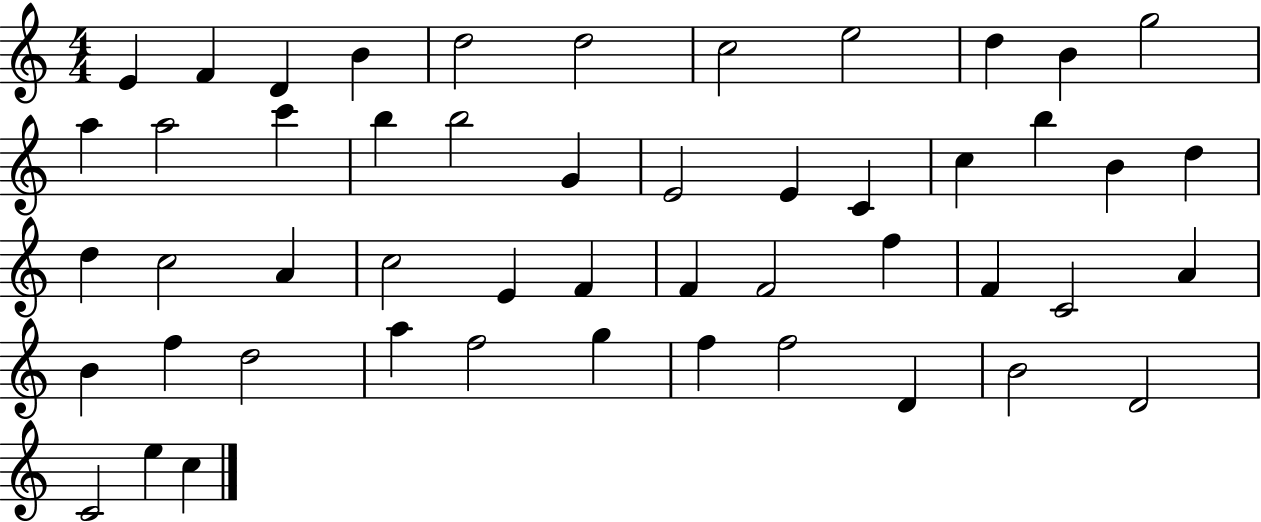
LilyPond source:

{
  \clef treble
  \numericTimeSignature
  \time 4/4
  \key c \major
  e'4 f'4 d'4 b'4 | d''2 d''2 | c''2 e''2 | d''4 b'4 g''2 | \break a''4 a''2 c'''4 | b''4 b''2 g'4 | e'2 e'4 c'4 | c''4 b''4 b'4 d''4 | \break d''4 c''2 a'4 | c''2 e'4 f'4 | f'4 f'2 f''4 | f'4 c'2 a'4 | \break b'4 f''4 d''2 | a''4 f''2 g''4 | f''4 f''2 d'4 | b'2 d'2 | \break c'2 e''4 c''4 | \bar "|."
}